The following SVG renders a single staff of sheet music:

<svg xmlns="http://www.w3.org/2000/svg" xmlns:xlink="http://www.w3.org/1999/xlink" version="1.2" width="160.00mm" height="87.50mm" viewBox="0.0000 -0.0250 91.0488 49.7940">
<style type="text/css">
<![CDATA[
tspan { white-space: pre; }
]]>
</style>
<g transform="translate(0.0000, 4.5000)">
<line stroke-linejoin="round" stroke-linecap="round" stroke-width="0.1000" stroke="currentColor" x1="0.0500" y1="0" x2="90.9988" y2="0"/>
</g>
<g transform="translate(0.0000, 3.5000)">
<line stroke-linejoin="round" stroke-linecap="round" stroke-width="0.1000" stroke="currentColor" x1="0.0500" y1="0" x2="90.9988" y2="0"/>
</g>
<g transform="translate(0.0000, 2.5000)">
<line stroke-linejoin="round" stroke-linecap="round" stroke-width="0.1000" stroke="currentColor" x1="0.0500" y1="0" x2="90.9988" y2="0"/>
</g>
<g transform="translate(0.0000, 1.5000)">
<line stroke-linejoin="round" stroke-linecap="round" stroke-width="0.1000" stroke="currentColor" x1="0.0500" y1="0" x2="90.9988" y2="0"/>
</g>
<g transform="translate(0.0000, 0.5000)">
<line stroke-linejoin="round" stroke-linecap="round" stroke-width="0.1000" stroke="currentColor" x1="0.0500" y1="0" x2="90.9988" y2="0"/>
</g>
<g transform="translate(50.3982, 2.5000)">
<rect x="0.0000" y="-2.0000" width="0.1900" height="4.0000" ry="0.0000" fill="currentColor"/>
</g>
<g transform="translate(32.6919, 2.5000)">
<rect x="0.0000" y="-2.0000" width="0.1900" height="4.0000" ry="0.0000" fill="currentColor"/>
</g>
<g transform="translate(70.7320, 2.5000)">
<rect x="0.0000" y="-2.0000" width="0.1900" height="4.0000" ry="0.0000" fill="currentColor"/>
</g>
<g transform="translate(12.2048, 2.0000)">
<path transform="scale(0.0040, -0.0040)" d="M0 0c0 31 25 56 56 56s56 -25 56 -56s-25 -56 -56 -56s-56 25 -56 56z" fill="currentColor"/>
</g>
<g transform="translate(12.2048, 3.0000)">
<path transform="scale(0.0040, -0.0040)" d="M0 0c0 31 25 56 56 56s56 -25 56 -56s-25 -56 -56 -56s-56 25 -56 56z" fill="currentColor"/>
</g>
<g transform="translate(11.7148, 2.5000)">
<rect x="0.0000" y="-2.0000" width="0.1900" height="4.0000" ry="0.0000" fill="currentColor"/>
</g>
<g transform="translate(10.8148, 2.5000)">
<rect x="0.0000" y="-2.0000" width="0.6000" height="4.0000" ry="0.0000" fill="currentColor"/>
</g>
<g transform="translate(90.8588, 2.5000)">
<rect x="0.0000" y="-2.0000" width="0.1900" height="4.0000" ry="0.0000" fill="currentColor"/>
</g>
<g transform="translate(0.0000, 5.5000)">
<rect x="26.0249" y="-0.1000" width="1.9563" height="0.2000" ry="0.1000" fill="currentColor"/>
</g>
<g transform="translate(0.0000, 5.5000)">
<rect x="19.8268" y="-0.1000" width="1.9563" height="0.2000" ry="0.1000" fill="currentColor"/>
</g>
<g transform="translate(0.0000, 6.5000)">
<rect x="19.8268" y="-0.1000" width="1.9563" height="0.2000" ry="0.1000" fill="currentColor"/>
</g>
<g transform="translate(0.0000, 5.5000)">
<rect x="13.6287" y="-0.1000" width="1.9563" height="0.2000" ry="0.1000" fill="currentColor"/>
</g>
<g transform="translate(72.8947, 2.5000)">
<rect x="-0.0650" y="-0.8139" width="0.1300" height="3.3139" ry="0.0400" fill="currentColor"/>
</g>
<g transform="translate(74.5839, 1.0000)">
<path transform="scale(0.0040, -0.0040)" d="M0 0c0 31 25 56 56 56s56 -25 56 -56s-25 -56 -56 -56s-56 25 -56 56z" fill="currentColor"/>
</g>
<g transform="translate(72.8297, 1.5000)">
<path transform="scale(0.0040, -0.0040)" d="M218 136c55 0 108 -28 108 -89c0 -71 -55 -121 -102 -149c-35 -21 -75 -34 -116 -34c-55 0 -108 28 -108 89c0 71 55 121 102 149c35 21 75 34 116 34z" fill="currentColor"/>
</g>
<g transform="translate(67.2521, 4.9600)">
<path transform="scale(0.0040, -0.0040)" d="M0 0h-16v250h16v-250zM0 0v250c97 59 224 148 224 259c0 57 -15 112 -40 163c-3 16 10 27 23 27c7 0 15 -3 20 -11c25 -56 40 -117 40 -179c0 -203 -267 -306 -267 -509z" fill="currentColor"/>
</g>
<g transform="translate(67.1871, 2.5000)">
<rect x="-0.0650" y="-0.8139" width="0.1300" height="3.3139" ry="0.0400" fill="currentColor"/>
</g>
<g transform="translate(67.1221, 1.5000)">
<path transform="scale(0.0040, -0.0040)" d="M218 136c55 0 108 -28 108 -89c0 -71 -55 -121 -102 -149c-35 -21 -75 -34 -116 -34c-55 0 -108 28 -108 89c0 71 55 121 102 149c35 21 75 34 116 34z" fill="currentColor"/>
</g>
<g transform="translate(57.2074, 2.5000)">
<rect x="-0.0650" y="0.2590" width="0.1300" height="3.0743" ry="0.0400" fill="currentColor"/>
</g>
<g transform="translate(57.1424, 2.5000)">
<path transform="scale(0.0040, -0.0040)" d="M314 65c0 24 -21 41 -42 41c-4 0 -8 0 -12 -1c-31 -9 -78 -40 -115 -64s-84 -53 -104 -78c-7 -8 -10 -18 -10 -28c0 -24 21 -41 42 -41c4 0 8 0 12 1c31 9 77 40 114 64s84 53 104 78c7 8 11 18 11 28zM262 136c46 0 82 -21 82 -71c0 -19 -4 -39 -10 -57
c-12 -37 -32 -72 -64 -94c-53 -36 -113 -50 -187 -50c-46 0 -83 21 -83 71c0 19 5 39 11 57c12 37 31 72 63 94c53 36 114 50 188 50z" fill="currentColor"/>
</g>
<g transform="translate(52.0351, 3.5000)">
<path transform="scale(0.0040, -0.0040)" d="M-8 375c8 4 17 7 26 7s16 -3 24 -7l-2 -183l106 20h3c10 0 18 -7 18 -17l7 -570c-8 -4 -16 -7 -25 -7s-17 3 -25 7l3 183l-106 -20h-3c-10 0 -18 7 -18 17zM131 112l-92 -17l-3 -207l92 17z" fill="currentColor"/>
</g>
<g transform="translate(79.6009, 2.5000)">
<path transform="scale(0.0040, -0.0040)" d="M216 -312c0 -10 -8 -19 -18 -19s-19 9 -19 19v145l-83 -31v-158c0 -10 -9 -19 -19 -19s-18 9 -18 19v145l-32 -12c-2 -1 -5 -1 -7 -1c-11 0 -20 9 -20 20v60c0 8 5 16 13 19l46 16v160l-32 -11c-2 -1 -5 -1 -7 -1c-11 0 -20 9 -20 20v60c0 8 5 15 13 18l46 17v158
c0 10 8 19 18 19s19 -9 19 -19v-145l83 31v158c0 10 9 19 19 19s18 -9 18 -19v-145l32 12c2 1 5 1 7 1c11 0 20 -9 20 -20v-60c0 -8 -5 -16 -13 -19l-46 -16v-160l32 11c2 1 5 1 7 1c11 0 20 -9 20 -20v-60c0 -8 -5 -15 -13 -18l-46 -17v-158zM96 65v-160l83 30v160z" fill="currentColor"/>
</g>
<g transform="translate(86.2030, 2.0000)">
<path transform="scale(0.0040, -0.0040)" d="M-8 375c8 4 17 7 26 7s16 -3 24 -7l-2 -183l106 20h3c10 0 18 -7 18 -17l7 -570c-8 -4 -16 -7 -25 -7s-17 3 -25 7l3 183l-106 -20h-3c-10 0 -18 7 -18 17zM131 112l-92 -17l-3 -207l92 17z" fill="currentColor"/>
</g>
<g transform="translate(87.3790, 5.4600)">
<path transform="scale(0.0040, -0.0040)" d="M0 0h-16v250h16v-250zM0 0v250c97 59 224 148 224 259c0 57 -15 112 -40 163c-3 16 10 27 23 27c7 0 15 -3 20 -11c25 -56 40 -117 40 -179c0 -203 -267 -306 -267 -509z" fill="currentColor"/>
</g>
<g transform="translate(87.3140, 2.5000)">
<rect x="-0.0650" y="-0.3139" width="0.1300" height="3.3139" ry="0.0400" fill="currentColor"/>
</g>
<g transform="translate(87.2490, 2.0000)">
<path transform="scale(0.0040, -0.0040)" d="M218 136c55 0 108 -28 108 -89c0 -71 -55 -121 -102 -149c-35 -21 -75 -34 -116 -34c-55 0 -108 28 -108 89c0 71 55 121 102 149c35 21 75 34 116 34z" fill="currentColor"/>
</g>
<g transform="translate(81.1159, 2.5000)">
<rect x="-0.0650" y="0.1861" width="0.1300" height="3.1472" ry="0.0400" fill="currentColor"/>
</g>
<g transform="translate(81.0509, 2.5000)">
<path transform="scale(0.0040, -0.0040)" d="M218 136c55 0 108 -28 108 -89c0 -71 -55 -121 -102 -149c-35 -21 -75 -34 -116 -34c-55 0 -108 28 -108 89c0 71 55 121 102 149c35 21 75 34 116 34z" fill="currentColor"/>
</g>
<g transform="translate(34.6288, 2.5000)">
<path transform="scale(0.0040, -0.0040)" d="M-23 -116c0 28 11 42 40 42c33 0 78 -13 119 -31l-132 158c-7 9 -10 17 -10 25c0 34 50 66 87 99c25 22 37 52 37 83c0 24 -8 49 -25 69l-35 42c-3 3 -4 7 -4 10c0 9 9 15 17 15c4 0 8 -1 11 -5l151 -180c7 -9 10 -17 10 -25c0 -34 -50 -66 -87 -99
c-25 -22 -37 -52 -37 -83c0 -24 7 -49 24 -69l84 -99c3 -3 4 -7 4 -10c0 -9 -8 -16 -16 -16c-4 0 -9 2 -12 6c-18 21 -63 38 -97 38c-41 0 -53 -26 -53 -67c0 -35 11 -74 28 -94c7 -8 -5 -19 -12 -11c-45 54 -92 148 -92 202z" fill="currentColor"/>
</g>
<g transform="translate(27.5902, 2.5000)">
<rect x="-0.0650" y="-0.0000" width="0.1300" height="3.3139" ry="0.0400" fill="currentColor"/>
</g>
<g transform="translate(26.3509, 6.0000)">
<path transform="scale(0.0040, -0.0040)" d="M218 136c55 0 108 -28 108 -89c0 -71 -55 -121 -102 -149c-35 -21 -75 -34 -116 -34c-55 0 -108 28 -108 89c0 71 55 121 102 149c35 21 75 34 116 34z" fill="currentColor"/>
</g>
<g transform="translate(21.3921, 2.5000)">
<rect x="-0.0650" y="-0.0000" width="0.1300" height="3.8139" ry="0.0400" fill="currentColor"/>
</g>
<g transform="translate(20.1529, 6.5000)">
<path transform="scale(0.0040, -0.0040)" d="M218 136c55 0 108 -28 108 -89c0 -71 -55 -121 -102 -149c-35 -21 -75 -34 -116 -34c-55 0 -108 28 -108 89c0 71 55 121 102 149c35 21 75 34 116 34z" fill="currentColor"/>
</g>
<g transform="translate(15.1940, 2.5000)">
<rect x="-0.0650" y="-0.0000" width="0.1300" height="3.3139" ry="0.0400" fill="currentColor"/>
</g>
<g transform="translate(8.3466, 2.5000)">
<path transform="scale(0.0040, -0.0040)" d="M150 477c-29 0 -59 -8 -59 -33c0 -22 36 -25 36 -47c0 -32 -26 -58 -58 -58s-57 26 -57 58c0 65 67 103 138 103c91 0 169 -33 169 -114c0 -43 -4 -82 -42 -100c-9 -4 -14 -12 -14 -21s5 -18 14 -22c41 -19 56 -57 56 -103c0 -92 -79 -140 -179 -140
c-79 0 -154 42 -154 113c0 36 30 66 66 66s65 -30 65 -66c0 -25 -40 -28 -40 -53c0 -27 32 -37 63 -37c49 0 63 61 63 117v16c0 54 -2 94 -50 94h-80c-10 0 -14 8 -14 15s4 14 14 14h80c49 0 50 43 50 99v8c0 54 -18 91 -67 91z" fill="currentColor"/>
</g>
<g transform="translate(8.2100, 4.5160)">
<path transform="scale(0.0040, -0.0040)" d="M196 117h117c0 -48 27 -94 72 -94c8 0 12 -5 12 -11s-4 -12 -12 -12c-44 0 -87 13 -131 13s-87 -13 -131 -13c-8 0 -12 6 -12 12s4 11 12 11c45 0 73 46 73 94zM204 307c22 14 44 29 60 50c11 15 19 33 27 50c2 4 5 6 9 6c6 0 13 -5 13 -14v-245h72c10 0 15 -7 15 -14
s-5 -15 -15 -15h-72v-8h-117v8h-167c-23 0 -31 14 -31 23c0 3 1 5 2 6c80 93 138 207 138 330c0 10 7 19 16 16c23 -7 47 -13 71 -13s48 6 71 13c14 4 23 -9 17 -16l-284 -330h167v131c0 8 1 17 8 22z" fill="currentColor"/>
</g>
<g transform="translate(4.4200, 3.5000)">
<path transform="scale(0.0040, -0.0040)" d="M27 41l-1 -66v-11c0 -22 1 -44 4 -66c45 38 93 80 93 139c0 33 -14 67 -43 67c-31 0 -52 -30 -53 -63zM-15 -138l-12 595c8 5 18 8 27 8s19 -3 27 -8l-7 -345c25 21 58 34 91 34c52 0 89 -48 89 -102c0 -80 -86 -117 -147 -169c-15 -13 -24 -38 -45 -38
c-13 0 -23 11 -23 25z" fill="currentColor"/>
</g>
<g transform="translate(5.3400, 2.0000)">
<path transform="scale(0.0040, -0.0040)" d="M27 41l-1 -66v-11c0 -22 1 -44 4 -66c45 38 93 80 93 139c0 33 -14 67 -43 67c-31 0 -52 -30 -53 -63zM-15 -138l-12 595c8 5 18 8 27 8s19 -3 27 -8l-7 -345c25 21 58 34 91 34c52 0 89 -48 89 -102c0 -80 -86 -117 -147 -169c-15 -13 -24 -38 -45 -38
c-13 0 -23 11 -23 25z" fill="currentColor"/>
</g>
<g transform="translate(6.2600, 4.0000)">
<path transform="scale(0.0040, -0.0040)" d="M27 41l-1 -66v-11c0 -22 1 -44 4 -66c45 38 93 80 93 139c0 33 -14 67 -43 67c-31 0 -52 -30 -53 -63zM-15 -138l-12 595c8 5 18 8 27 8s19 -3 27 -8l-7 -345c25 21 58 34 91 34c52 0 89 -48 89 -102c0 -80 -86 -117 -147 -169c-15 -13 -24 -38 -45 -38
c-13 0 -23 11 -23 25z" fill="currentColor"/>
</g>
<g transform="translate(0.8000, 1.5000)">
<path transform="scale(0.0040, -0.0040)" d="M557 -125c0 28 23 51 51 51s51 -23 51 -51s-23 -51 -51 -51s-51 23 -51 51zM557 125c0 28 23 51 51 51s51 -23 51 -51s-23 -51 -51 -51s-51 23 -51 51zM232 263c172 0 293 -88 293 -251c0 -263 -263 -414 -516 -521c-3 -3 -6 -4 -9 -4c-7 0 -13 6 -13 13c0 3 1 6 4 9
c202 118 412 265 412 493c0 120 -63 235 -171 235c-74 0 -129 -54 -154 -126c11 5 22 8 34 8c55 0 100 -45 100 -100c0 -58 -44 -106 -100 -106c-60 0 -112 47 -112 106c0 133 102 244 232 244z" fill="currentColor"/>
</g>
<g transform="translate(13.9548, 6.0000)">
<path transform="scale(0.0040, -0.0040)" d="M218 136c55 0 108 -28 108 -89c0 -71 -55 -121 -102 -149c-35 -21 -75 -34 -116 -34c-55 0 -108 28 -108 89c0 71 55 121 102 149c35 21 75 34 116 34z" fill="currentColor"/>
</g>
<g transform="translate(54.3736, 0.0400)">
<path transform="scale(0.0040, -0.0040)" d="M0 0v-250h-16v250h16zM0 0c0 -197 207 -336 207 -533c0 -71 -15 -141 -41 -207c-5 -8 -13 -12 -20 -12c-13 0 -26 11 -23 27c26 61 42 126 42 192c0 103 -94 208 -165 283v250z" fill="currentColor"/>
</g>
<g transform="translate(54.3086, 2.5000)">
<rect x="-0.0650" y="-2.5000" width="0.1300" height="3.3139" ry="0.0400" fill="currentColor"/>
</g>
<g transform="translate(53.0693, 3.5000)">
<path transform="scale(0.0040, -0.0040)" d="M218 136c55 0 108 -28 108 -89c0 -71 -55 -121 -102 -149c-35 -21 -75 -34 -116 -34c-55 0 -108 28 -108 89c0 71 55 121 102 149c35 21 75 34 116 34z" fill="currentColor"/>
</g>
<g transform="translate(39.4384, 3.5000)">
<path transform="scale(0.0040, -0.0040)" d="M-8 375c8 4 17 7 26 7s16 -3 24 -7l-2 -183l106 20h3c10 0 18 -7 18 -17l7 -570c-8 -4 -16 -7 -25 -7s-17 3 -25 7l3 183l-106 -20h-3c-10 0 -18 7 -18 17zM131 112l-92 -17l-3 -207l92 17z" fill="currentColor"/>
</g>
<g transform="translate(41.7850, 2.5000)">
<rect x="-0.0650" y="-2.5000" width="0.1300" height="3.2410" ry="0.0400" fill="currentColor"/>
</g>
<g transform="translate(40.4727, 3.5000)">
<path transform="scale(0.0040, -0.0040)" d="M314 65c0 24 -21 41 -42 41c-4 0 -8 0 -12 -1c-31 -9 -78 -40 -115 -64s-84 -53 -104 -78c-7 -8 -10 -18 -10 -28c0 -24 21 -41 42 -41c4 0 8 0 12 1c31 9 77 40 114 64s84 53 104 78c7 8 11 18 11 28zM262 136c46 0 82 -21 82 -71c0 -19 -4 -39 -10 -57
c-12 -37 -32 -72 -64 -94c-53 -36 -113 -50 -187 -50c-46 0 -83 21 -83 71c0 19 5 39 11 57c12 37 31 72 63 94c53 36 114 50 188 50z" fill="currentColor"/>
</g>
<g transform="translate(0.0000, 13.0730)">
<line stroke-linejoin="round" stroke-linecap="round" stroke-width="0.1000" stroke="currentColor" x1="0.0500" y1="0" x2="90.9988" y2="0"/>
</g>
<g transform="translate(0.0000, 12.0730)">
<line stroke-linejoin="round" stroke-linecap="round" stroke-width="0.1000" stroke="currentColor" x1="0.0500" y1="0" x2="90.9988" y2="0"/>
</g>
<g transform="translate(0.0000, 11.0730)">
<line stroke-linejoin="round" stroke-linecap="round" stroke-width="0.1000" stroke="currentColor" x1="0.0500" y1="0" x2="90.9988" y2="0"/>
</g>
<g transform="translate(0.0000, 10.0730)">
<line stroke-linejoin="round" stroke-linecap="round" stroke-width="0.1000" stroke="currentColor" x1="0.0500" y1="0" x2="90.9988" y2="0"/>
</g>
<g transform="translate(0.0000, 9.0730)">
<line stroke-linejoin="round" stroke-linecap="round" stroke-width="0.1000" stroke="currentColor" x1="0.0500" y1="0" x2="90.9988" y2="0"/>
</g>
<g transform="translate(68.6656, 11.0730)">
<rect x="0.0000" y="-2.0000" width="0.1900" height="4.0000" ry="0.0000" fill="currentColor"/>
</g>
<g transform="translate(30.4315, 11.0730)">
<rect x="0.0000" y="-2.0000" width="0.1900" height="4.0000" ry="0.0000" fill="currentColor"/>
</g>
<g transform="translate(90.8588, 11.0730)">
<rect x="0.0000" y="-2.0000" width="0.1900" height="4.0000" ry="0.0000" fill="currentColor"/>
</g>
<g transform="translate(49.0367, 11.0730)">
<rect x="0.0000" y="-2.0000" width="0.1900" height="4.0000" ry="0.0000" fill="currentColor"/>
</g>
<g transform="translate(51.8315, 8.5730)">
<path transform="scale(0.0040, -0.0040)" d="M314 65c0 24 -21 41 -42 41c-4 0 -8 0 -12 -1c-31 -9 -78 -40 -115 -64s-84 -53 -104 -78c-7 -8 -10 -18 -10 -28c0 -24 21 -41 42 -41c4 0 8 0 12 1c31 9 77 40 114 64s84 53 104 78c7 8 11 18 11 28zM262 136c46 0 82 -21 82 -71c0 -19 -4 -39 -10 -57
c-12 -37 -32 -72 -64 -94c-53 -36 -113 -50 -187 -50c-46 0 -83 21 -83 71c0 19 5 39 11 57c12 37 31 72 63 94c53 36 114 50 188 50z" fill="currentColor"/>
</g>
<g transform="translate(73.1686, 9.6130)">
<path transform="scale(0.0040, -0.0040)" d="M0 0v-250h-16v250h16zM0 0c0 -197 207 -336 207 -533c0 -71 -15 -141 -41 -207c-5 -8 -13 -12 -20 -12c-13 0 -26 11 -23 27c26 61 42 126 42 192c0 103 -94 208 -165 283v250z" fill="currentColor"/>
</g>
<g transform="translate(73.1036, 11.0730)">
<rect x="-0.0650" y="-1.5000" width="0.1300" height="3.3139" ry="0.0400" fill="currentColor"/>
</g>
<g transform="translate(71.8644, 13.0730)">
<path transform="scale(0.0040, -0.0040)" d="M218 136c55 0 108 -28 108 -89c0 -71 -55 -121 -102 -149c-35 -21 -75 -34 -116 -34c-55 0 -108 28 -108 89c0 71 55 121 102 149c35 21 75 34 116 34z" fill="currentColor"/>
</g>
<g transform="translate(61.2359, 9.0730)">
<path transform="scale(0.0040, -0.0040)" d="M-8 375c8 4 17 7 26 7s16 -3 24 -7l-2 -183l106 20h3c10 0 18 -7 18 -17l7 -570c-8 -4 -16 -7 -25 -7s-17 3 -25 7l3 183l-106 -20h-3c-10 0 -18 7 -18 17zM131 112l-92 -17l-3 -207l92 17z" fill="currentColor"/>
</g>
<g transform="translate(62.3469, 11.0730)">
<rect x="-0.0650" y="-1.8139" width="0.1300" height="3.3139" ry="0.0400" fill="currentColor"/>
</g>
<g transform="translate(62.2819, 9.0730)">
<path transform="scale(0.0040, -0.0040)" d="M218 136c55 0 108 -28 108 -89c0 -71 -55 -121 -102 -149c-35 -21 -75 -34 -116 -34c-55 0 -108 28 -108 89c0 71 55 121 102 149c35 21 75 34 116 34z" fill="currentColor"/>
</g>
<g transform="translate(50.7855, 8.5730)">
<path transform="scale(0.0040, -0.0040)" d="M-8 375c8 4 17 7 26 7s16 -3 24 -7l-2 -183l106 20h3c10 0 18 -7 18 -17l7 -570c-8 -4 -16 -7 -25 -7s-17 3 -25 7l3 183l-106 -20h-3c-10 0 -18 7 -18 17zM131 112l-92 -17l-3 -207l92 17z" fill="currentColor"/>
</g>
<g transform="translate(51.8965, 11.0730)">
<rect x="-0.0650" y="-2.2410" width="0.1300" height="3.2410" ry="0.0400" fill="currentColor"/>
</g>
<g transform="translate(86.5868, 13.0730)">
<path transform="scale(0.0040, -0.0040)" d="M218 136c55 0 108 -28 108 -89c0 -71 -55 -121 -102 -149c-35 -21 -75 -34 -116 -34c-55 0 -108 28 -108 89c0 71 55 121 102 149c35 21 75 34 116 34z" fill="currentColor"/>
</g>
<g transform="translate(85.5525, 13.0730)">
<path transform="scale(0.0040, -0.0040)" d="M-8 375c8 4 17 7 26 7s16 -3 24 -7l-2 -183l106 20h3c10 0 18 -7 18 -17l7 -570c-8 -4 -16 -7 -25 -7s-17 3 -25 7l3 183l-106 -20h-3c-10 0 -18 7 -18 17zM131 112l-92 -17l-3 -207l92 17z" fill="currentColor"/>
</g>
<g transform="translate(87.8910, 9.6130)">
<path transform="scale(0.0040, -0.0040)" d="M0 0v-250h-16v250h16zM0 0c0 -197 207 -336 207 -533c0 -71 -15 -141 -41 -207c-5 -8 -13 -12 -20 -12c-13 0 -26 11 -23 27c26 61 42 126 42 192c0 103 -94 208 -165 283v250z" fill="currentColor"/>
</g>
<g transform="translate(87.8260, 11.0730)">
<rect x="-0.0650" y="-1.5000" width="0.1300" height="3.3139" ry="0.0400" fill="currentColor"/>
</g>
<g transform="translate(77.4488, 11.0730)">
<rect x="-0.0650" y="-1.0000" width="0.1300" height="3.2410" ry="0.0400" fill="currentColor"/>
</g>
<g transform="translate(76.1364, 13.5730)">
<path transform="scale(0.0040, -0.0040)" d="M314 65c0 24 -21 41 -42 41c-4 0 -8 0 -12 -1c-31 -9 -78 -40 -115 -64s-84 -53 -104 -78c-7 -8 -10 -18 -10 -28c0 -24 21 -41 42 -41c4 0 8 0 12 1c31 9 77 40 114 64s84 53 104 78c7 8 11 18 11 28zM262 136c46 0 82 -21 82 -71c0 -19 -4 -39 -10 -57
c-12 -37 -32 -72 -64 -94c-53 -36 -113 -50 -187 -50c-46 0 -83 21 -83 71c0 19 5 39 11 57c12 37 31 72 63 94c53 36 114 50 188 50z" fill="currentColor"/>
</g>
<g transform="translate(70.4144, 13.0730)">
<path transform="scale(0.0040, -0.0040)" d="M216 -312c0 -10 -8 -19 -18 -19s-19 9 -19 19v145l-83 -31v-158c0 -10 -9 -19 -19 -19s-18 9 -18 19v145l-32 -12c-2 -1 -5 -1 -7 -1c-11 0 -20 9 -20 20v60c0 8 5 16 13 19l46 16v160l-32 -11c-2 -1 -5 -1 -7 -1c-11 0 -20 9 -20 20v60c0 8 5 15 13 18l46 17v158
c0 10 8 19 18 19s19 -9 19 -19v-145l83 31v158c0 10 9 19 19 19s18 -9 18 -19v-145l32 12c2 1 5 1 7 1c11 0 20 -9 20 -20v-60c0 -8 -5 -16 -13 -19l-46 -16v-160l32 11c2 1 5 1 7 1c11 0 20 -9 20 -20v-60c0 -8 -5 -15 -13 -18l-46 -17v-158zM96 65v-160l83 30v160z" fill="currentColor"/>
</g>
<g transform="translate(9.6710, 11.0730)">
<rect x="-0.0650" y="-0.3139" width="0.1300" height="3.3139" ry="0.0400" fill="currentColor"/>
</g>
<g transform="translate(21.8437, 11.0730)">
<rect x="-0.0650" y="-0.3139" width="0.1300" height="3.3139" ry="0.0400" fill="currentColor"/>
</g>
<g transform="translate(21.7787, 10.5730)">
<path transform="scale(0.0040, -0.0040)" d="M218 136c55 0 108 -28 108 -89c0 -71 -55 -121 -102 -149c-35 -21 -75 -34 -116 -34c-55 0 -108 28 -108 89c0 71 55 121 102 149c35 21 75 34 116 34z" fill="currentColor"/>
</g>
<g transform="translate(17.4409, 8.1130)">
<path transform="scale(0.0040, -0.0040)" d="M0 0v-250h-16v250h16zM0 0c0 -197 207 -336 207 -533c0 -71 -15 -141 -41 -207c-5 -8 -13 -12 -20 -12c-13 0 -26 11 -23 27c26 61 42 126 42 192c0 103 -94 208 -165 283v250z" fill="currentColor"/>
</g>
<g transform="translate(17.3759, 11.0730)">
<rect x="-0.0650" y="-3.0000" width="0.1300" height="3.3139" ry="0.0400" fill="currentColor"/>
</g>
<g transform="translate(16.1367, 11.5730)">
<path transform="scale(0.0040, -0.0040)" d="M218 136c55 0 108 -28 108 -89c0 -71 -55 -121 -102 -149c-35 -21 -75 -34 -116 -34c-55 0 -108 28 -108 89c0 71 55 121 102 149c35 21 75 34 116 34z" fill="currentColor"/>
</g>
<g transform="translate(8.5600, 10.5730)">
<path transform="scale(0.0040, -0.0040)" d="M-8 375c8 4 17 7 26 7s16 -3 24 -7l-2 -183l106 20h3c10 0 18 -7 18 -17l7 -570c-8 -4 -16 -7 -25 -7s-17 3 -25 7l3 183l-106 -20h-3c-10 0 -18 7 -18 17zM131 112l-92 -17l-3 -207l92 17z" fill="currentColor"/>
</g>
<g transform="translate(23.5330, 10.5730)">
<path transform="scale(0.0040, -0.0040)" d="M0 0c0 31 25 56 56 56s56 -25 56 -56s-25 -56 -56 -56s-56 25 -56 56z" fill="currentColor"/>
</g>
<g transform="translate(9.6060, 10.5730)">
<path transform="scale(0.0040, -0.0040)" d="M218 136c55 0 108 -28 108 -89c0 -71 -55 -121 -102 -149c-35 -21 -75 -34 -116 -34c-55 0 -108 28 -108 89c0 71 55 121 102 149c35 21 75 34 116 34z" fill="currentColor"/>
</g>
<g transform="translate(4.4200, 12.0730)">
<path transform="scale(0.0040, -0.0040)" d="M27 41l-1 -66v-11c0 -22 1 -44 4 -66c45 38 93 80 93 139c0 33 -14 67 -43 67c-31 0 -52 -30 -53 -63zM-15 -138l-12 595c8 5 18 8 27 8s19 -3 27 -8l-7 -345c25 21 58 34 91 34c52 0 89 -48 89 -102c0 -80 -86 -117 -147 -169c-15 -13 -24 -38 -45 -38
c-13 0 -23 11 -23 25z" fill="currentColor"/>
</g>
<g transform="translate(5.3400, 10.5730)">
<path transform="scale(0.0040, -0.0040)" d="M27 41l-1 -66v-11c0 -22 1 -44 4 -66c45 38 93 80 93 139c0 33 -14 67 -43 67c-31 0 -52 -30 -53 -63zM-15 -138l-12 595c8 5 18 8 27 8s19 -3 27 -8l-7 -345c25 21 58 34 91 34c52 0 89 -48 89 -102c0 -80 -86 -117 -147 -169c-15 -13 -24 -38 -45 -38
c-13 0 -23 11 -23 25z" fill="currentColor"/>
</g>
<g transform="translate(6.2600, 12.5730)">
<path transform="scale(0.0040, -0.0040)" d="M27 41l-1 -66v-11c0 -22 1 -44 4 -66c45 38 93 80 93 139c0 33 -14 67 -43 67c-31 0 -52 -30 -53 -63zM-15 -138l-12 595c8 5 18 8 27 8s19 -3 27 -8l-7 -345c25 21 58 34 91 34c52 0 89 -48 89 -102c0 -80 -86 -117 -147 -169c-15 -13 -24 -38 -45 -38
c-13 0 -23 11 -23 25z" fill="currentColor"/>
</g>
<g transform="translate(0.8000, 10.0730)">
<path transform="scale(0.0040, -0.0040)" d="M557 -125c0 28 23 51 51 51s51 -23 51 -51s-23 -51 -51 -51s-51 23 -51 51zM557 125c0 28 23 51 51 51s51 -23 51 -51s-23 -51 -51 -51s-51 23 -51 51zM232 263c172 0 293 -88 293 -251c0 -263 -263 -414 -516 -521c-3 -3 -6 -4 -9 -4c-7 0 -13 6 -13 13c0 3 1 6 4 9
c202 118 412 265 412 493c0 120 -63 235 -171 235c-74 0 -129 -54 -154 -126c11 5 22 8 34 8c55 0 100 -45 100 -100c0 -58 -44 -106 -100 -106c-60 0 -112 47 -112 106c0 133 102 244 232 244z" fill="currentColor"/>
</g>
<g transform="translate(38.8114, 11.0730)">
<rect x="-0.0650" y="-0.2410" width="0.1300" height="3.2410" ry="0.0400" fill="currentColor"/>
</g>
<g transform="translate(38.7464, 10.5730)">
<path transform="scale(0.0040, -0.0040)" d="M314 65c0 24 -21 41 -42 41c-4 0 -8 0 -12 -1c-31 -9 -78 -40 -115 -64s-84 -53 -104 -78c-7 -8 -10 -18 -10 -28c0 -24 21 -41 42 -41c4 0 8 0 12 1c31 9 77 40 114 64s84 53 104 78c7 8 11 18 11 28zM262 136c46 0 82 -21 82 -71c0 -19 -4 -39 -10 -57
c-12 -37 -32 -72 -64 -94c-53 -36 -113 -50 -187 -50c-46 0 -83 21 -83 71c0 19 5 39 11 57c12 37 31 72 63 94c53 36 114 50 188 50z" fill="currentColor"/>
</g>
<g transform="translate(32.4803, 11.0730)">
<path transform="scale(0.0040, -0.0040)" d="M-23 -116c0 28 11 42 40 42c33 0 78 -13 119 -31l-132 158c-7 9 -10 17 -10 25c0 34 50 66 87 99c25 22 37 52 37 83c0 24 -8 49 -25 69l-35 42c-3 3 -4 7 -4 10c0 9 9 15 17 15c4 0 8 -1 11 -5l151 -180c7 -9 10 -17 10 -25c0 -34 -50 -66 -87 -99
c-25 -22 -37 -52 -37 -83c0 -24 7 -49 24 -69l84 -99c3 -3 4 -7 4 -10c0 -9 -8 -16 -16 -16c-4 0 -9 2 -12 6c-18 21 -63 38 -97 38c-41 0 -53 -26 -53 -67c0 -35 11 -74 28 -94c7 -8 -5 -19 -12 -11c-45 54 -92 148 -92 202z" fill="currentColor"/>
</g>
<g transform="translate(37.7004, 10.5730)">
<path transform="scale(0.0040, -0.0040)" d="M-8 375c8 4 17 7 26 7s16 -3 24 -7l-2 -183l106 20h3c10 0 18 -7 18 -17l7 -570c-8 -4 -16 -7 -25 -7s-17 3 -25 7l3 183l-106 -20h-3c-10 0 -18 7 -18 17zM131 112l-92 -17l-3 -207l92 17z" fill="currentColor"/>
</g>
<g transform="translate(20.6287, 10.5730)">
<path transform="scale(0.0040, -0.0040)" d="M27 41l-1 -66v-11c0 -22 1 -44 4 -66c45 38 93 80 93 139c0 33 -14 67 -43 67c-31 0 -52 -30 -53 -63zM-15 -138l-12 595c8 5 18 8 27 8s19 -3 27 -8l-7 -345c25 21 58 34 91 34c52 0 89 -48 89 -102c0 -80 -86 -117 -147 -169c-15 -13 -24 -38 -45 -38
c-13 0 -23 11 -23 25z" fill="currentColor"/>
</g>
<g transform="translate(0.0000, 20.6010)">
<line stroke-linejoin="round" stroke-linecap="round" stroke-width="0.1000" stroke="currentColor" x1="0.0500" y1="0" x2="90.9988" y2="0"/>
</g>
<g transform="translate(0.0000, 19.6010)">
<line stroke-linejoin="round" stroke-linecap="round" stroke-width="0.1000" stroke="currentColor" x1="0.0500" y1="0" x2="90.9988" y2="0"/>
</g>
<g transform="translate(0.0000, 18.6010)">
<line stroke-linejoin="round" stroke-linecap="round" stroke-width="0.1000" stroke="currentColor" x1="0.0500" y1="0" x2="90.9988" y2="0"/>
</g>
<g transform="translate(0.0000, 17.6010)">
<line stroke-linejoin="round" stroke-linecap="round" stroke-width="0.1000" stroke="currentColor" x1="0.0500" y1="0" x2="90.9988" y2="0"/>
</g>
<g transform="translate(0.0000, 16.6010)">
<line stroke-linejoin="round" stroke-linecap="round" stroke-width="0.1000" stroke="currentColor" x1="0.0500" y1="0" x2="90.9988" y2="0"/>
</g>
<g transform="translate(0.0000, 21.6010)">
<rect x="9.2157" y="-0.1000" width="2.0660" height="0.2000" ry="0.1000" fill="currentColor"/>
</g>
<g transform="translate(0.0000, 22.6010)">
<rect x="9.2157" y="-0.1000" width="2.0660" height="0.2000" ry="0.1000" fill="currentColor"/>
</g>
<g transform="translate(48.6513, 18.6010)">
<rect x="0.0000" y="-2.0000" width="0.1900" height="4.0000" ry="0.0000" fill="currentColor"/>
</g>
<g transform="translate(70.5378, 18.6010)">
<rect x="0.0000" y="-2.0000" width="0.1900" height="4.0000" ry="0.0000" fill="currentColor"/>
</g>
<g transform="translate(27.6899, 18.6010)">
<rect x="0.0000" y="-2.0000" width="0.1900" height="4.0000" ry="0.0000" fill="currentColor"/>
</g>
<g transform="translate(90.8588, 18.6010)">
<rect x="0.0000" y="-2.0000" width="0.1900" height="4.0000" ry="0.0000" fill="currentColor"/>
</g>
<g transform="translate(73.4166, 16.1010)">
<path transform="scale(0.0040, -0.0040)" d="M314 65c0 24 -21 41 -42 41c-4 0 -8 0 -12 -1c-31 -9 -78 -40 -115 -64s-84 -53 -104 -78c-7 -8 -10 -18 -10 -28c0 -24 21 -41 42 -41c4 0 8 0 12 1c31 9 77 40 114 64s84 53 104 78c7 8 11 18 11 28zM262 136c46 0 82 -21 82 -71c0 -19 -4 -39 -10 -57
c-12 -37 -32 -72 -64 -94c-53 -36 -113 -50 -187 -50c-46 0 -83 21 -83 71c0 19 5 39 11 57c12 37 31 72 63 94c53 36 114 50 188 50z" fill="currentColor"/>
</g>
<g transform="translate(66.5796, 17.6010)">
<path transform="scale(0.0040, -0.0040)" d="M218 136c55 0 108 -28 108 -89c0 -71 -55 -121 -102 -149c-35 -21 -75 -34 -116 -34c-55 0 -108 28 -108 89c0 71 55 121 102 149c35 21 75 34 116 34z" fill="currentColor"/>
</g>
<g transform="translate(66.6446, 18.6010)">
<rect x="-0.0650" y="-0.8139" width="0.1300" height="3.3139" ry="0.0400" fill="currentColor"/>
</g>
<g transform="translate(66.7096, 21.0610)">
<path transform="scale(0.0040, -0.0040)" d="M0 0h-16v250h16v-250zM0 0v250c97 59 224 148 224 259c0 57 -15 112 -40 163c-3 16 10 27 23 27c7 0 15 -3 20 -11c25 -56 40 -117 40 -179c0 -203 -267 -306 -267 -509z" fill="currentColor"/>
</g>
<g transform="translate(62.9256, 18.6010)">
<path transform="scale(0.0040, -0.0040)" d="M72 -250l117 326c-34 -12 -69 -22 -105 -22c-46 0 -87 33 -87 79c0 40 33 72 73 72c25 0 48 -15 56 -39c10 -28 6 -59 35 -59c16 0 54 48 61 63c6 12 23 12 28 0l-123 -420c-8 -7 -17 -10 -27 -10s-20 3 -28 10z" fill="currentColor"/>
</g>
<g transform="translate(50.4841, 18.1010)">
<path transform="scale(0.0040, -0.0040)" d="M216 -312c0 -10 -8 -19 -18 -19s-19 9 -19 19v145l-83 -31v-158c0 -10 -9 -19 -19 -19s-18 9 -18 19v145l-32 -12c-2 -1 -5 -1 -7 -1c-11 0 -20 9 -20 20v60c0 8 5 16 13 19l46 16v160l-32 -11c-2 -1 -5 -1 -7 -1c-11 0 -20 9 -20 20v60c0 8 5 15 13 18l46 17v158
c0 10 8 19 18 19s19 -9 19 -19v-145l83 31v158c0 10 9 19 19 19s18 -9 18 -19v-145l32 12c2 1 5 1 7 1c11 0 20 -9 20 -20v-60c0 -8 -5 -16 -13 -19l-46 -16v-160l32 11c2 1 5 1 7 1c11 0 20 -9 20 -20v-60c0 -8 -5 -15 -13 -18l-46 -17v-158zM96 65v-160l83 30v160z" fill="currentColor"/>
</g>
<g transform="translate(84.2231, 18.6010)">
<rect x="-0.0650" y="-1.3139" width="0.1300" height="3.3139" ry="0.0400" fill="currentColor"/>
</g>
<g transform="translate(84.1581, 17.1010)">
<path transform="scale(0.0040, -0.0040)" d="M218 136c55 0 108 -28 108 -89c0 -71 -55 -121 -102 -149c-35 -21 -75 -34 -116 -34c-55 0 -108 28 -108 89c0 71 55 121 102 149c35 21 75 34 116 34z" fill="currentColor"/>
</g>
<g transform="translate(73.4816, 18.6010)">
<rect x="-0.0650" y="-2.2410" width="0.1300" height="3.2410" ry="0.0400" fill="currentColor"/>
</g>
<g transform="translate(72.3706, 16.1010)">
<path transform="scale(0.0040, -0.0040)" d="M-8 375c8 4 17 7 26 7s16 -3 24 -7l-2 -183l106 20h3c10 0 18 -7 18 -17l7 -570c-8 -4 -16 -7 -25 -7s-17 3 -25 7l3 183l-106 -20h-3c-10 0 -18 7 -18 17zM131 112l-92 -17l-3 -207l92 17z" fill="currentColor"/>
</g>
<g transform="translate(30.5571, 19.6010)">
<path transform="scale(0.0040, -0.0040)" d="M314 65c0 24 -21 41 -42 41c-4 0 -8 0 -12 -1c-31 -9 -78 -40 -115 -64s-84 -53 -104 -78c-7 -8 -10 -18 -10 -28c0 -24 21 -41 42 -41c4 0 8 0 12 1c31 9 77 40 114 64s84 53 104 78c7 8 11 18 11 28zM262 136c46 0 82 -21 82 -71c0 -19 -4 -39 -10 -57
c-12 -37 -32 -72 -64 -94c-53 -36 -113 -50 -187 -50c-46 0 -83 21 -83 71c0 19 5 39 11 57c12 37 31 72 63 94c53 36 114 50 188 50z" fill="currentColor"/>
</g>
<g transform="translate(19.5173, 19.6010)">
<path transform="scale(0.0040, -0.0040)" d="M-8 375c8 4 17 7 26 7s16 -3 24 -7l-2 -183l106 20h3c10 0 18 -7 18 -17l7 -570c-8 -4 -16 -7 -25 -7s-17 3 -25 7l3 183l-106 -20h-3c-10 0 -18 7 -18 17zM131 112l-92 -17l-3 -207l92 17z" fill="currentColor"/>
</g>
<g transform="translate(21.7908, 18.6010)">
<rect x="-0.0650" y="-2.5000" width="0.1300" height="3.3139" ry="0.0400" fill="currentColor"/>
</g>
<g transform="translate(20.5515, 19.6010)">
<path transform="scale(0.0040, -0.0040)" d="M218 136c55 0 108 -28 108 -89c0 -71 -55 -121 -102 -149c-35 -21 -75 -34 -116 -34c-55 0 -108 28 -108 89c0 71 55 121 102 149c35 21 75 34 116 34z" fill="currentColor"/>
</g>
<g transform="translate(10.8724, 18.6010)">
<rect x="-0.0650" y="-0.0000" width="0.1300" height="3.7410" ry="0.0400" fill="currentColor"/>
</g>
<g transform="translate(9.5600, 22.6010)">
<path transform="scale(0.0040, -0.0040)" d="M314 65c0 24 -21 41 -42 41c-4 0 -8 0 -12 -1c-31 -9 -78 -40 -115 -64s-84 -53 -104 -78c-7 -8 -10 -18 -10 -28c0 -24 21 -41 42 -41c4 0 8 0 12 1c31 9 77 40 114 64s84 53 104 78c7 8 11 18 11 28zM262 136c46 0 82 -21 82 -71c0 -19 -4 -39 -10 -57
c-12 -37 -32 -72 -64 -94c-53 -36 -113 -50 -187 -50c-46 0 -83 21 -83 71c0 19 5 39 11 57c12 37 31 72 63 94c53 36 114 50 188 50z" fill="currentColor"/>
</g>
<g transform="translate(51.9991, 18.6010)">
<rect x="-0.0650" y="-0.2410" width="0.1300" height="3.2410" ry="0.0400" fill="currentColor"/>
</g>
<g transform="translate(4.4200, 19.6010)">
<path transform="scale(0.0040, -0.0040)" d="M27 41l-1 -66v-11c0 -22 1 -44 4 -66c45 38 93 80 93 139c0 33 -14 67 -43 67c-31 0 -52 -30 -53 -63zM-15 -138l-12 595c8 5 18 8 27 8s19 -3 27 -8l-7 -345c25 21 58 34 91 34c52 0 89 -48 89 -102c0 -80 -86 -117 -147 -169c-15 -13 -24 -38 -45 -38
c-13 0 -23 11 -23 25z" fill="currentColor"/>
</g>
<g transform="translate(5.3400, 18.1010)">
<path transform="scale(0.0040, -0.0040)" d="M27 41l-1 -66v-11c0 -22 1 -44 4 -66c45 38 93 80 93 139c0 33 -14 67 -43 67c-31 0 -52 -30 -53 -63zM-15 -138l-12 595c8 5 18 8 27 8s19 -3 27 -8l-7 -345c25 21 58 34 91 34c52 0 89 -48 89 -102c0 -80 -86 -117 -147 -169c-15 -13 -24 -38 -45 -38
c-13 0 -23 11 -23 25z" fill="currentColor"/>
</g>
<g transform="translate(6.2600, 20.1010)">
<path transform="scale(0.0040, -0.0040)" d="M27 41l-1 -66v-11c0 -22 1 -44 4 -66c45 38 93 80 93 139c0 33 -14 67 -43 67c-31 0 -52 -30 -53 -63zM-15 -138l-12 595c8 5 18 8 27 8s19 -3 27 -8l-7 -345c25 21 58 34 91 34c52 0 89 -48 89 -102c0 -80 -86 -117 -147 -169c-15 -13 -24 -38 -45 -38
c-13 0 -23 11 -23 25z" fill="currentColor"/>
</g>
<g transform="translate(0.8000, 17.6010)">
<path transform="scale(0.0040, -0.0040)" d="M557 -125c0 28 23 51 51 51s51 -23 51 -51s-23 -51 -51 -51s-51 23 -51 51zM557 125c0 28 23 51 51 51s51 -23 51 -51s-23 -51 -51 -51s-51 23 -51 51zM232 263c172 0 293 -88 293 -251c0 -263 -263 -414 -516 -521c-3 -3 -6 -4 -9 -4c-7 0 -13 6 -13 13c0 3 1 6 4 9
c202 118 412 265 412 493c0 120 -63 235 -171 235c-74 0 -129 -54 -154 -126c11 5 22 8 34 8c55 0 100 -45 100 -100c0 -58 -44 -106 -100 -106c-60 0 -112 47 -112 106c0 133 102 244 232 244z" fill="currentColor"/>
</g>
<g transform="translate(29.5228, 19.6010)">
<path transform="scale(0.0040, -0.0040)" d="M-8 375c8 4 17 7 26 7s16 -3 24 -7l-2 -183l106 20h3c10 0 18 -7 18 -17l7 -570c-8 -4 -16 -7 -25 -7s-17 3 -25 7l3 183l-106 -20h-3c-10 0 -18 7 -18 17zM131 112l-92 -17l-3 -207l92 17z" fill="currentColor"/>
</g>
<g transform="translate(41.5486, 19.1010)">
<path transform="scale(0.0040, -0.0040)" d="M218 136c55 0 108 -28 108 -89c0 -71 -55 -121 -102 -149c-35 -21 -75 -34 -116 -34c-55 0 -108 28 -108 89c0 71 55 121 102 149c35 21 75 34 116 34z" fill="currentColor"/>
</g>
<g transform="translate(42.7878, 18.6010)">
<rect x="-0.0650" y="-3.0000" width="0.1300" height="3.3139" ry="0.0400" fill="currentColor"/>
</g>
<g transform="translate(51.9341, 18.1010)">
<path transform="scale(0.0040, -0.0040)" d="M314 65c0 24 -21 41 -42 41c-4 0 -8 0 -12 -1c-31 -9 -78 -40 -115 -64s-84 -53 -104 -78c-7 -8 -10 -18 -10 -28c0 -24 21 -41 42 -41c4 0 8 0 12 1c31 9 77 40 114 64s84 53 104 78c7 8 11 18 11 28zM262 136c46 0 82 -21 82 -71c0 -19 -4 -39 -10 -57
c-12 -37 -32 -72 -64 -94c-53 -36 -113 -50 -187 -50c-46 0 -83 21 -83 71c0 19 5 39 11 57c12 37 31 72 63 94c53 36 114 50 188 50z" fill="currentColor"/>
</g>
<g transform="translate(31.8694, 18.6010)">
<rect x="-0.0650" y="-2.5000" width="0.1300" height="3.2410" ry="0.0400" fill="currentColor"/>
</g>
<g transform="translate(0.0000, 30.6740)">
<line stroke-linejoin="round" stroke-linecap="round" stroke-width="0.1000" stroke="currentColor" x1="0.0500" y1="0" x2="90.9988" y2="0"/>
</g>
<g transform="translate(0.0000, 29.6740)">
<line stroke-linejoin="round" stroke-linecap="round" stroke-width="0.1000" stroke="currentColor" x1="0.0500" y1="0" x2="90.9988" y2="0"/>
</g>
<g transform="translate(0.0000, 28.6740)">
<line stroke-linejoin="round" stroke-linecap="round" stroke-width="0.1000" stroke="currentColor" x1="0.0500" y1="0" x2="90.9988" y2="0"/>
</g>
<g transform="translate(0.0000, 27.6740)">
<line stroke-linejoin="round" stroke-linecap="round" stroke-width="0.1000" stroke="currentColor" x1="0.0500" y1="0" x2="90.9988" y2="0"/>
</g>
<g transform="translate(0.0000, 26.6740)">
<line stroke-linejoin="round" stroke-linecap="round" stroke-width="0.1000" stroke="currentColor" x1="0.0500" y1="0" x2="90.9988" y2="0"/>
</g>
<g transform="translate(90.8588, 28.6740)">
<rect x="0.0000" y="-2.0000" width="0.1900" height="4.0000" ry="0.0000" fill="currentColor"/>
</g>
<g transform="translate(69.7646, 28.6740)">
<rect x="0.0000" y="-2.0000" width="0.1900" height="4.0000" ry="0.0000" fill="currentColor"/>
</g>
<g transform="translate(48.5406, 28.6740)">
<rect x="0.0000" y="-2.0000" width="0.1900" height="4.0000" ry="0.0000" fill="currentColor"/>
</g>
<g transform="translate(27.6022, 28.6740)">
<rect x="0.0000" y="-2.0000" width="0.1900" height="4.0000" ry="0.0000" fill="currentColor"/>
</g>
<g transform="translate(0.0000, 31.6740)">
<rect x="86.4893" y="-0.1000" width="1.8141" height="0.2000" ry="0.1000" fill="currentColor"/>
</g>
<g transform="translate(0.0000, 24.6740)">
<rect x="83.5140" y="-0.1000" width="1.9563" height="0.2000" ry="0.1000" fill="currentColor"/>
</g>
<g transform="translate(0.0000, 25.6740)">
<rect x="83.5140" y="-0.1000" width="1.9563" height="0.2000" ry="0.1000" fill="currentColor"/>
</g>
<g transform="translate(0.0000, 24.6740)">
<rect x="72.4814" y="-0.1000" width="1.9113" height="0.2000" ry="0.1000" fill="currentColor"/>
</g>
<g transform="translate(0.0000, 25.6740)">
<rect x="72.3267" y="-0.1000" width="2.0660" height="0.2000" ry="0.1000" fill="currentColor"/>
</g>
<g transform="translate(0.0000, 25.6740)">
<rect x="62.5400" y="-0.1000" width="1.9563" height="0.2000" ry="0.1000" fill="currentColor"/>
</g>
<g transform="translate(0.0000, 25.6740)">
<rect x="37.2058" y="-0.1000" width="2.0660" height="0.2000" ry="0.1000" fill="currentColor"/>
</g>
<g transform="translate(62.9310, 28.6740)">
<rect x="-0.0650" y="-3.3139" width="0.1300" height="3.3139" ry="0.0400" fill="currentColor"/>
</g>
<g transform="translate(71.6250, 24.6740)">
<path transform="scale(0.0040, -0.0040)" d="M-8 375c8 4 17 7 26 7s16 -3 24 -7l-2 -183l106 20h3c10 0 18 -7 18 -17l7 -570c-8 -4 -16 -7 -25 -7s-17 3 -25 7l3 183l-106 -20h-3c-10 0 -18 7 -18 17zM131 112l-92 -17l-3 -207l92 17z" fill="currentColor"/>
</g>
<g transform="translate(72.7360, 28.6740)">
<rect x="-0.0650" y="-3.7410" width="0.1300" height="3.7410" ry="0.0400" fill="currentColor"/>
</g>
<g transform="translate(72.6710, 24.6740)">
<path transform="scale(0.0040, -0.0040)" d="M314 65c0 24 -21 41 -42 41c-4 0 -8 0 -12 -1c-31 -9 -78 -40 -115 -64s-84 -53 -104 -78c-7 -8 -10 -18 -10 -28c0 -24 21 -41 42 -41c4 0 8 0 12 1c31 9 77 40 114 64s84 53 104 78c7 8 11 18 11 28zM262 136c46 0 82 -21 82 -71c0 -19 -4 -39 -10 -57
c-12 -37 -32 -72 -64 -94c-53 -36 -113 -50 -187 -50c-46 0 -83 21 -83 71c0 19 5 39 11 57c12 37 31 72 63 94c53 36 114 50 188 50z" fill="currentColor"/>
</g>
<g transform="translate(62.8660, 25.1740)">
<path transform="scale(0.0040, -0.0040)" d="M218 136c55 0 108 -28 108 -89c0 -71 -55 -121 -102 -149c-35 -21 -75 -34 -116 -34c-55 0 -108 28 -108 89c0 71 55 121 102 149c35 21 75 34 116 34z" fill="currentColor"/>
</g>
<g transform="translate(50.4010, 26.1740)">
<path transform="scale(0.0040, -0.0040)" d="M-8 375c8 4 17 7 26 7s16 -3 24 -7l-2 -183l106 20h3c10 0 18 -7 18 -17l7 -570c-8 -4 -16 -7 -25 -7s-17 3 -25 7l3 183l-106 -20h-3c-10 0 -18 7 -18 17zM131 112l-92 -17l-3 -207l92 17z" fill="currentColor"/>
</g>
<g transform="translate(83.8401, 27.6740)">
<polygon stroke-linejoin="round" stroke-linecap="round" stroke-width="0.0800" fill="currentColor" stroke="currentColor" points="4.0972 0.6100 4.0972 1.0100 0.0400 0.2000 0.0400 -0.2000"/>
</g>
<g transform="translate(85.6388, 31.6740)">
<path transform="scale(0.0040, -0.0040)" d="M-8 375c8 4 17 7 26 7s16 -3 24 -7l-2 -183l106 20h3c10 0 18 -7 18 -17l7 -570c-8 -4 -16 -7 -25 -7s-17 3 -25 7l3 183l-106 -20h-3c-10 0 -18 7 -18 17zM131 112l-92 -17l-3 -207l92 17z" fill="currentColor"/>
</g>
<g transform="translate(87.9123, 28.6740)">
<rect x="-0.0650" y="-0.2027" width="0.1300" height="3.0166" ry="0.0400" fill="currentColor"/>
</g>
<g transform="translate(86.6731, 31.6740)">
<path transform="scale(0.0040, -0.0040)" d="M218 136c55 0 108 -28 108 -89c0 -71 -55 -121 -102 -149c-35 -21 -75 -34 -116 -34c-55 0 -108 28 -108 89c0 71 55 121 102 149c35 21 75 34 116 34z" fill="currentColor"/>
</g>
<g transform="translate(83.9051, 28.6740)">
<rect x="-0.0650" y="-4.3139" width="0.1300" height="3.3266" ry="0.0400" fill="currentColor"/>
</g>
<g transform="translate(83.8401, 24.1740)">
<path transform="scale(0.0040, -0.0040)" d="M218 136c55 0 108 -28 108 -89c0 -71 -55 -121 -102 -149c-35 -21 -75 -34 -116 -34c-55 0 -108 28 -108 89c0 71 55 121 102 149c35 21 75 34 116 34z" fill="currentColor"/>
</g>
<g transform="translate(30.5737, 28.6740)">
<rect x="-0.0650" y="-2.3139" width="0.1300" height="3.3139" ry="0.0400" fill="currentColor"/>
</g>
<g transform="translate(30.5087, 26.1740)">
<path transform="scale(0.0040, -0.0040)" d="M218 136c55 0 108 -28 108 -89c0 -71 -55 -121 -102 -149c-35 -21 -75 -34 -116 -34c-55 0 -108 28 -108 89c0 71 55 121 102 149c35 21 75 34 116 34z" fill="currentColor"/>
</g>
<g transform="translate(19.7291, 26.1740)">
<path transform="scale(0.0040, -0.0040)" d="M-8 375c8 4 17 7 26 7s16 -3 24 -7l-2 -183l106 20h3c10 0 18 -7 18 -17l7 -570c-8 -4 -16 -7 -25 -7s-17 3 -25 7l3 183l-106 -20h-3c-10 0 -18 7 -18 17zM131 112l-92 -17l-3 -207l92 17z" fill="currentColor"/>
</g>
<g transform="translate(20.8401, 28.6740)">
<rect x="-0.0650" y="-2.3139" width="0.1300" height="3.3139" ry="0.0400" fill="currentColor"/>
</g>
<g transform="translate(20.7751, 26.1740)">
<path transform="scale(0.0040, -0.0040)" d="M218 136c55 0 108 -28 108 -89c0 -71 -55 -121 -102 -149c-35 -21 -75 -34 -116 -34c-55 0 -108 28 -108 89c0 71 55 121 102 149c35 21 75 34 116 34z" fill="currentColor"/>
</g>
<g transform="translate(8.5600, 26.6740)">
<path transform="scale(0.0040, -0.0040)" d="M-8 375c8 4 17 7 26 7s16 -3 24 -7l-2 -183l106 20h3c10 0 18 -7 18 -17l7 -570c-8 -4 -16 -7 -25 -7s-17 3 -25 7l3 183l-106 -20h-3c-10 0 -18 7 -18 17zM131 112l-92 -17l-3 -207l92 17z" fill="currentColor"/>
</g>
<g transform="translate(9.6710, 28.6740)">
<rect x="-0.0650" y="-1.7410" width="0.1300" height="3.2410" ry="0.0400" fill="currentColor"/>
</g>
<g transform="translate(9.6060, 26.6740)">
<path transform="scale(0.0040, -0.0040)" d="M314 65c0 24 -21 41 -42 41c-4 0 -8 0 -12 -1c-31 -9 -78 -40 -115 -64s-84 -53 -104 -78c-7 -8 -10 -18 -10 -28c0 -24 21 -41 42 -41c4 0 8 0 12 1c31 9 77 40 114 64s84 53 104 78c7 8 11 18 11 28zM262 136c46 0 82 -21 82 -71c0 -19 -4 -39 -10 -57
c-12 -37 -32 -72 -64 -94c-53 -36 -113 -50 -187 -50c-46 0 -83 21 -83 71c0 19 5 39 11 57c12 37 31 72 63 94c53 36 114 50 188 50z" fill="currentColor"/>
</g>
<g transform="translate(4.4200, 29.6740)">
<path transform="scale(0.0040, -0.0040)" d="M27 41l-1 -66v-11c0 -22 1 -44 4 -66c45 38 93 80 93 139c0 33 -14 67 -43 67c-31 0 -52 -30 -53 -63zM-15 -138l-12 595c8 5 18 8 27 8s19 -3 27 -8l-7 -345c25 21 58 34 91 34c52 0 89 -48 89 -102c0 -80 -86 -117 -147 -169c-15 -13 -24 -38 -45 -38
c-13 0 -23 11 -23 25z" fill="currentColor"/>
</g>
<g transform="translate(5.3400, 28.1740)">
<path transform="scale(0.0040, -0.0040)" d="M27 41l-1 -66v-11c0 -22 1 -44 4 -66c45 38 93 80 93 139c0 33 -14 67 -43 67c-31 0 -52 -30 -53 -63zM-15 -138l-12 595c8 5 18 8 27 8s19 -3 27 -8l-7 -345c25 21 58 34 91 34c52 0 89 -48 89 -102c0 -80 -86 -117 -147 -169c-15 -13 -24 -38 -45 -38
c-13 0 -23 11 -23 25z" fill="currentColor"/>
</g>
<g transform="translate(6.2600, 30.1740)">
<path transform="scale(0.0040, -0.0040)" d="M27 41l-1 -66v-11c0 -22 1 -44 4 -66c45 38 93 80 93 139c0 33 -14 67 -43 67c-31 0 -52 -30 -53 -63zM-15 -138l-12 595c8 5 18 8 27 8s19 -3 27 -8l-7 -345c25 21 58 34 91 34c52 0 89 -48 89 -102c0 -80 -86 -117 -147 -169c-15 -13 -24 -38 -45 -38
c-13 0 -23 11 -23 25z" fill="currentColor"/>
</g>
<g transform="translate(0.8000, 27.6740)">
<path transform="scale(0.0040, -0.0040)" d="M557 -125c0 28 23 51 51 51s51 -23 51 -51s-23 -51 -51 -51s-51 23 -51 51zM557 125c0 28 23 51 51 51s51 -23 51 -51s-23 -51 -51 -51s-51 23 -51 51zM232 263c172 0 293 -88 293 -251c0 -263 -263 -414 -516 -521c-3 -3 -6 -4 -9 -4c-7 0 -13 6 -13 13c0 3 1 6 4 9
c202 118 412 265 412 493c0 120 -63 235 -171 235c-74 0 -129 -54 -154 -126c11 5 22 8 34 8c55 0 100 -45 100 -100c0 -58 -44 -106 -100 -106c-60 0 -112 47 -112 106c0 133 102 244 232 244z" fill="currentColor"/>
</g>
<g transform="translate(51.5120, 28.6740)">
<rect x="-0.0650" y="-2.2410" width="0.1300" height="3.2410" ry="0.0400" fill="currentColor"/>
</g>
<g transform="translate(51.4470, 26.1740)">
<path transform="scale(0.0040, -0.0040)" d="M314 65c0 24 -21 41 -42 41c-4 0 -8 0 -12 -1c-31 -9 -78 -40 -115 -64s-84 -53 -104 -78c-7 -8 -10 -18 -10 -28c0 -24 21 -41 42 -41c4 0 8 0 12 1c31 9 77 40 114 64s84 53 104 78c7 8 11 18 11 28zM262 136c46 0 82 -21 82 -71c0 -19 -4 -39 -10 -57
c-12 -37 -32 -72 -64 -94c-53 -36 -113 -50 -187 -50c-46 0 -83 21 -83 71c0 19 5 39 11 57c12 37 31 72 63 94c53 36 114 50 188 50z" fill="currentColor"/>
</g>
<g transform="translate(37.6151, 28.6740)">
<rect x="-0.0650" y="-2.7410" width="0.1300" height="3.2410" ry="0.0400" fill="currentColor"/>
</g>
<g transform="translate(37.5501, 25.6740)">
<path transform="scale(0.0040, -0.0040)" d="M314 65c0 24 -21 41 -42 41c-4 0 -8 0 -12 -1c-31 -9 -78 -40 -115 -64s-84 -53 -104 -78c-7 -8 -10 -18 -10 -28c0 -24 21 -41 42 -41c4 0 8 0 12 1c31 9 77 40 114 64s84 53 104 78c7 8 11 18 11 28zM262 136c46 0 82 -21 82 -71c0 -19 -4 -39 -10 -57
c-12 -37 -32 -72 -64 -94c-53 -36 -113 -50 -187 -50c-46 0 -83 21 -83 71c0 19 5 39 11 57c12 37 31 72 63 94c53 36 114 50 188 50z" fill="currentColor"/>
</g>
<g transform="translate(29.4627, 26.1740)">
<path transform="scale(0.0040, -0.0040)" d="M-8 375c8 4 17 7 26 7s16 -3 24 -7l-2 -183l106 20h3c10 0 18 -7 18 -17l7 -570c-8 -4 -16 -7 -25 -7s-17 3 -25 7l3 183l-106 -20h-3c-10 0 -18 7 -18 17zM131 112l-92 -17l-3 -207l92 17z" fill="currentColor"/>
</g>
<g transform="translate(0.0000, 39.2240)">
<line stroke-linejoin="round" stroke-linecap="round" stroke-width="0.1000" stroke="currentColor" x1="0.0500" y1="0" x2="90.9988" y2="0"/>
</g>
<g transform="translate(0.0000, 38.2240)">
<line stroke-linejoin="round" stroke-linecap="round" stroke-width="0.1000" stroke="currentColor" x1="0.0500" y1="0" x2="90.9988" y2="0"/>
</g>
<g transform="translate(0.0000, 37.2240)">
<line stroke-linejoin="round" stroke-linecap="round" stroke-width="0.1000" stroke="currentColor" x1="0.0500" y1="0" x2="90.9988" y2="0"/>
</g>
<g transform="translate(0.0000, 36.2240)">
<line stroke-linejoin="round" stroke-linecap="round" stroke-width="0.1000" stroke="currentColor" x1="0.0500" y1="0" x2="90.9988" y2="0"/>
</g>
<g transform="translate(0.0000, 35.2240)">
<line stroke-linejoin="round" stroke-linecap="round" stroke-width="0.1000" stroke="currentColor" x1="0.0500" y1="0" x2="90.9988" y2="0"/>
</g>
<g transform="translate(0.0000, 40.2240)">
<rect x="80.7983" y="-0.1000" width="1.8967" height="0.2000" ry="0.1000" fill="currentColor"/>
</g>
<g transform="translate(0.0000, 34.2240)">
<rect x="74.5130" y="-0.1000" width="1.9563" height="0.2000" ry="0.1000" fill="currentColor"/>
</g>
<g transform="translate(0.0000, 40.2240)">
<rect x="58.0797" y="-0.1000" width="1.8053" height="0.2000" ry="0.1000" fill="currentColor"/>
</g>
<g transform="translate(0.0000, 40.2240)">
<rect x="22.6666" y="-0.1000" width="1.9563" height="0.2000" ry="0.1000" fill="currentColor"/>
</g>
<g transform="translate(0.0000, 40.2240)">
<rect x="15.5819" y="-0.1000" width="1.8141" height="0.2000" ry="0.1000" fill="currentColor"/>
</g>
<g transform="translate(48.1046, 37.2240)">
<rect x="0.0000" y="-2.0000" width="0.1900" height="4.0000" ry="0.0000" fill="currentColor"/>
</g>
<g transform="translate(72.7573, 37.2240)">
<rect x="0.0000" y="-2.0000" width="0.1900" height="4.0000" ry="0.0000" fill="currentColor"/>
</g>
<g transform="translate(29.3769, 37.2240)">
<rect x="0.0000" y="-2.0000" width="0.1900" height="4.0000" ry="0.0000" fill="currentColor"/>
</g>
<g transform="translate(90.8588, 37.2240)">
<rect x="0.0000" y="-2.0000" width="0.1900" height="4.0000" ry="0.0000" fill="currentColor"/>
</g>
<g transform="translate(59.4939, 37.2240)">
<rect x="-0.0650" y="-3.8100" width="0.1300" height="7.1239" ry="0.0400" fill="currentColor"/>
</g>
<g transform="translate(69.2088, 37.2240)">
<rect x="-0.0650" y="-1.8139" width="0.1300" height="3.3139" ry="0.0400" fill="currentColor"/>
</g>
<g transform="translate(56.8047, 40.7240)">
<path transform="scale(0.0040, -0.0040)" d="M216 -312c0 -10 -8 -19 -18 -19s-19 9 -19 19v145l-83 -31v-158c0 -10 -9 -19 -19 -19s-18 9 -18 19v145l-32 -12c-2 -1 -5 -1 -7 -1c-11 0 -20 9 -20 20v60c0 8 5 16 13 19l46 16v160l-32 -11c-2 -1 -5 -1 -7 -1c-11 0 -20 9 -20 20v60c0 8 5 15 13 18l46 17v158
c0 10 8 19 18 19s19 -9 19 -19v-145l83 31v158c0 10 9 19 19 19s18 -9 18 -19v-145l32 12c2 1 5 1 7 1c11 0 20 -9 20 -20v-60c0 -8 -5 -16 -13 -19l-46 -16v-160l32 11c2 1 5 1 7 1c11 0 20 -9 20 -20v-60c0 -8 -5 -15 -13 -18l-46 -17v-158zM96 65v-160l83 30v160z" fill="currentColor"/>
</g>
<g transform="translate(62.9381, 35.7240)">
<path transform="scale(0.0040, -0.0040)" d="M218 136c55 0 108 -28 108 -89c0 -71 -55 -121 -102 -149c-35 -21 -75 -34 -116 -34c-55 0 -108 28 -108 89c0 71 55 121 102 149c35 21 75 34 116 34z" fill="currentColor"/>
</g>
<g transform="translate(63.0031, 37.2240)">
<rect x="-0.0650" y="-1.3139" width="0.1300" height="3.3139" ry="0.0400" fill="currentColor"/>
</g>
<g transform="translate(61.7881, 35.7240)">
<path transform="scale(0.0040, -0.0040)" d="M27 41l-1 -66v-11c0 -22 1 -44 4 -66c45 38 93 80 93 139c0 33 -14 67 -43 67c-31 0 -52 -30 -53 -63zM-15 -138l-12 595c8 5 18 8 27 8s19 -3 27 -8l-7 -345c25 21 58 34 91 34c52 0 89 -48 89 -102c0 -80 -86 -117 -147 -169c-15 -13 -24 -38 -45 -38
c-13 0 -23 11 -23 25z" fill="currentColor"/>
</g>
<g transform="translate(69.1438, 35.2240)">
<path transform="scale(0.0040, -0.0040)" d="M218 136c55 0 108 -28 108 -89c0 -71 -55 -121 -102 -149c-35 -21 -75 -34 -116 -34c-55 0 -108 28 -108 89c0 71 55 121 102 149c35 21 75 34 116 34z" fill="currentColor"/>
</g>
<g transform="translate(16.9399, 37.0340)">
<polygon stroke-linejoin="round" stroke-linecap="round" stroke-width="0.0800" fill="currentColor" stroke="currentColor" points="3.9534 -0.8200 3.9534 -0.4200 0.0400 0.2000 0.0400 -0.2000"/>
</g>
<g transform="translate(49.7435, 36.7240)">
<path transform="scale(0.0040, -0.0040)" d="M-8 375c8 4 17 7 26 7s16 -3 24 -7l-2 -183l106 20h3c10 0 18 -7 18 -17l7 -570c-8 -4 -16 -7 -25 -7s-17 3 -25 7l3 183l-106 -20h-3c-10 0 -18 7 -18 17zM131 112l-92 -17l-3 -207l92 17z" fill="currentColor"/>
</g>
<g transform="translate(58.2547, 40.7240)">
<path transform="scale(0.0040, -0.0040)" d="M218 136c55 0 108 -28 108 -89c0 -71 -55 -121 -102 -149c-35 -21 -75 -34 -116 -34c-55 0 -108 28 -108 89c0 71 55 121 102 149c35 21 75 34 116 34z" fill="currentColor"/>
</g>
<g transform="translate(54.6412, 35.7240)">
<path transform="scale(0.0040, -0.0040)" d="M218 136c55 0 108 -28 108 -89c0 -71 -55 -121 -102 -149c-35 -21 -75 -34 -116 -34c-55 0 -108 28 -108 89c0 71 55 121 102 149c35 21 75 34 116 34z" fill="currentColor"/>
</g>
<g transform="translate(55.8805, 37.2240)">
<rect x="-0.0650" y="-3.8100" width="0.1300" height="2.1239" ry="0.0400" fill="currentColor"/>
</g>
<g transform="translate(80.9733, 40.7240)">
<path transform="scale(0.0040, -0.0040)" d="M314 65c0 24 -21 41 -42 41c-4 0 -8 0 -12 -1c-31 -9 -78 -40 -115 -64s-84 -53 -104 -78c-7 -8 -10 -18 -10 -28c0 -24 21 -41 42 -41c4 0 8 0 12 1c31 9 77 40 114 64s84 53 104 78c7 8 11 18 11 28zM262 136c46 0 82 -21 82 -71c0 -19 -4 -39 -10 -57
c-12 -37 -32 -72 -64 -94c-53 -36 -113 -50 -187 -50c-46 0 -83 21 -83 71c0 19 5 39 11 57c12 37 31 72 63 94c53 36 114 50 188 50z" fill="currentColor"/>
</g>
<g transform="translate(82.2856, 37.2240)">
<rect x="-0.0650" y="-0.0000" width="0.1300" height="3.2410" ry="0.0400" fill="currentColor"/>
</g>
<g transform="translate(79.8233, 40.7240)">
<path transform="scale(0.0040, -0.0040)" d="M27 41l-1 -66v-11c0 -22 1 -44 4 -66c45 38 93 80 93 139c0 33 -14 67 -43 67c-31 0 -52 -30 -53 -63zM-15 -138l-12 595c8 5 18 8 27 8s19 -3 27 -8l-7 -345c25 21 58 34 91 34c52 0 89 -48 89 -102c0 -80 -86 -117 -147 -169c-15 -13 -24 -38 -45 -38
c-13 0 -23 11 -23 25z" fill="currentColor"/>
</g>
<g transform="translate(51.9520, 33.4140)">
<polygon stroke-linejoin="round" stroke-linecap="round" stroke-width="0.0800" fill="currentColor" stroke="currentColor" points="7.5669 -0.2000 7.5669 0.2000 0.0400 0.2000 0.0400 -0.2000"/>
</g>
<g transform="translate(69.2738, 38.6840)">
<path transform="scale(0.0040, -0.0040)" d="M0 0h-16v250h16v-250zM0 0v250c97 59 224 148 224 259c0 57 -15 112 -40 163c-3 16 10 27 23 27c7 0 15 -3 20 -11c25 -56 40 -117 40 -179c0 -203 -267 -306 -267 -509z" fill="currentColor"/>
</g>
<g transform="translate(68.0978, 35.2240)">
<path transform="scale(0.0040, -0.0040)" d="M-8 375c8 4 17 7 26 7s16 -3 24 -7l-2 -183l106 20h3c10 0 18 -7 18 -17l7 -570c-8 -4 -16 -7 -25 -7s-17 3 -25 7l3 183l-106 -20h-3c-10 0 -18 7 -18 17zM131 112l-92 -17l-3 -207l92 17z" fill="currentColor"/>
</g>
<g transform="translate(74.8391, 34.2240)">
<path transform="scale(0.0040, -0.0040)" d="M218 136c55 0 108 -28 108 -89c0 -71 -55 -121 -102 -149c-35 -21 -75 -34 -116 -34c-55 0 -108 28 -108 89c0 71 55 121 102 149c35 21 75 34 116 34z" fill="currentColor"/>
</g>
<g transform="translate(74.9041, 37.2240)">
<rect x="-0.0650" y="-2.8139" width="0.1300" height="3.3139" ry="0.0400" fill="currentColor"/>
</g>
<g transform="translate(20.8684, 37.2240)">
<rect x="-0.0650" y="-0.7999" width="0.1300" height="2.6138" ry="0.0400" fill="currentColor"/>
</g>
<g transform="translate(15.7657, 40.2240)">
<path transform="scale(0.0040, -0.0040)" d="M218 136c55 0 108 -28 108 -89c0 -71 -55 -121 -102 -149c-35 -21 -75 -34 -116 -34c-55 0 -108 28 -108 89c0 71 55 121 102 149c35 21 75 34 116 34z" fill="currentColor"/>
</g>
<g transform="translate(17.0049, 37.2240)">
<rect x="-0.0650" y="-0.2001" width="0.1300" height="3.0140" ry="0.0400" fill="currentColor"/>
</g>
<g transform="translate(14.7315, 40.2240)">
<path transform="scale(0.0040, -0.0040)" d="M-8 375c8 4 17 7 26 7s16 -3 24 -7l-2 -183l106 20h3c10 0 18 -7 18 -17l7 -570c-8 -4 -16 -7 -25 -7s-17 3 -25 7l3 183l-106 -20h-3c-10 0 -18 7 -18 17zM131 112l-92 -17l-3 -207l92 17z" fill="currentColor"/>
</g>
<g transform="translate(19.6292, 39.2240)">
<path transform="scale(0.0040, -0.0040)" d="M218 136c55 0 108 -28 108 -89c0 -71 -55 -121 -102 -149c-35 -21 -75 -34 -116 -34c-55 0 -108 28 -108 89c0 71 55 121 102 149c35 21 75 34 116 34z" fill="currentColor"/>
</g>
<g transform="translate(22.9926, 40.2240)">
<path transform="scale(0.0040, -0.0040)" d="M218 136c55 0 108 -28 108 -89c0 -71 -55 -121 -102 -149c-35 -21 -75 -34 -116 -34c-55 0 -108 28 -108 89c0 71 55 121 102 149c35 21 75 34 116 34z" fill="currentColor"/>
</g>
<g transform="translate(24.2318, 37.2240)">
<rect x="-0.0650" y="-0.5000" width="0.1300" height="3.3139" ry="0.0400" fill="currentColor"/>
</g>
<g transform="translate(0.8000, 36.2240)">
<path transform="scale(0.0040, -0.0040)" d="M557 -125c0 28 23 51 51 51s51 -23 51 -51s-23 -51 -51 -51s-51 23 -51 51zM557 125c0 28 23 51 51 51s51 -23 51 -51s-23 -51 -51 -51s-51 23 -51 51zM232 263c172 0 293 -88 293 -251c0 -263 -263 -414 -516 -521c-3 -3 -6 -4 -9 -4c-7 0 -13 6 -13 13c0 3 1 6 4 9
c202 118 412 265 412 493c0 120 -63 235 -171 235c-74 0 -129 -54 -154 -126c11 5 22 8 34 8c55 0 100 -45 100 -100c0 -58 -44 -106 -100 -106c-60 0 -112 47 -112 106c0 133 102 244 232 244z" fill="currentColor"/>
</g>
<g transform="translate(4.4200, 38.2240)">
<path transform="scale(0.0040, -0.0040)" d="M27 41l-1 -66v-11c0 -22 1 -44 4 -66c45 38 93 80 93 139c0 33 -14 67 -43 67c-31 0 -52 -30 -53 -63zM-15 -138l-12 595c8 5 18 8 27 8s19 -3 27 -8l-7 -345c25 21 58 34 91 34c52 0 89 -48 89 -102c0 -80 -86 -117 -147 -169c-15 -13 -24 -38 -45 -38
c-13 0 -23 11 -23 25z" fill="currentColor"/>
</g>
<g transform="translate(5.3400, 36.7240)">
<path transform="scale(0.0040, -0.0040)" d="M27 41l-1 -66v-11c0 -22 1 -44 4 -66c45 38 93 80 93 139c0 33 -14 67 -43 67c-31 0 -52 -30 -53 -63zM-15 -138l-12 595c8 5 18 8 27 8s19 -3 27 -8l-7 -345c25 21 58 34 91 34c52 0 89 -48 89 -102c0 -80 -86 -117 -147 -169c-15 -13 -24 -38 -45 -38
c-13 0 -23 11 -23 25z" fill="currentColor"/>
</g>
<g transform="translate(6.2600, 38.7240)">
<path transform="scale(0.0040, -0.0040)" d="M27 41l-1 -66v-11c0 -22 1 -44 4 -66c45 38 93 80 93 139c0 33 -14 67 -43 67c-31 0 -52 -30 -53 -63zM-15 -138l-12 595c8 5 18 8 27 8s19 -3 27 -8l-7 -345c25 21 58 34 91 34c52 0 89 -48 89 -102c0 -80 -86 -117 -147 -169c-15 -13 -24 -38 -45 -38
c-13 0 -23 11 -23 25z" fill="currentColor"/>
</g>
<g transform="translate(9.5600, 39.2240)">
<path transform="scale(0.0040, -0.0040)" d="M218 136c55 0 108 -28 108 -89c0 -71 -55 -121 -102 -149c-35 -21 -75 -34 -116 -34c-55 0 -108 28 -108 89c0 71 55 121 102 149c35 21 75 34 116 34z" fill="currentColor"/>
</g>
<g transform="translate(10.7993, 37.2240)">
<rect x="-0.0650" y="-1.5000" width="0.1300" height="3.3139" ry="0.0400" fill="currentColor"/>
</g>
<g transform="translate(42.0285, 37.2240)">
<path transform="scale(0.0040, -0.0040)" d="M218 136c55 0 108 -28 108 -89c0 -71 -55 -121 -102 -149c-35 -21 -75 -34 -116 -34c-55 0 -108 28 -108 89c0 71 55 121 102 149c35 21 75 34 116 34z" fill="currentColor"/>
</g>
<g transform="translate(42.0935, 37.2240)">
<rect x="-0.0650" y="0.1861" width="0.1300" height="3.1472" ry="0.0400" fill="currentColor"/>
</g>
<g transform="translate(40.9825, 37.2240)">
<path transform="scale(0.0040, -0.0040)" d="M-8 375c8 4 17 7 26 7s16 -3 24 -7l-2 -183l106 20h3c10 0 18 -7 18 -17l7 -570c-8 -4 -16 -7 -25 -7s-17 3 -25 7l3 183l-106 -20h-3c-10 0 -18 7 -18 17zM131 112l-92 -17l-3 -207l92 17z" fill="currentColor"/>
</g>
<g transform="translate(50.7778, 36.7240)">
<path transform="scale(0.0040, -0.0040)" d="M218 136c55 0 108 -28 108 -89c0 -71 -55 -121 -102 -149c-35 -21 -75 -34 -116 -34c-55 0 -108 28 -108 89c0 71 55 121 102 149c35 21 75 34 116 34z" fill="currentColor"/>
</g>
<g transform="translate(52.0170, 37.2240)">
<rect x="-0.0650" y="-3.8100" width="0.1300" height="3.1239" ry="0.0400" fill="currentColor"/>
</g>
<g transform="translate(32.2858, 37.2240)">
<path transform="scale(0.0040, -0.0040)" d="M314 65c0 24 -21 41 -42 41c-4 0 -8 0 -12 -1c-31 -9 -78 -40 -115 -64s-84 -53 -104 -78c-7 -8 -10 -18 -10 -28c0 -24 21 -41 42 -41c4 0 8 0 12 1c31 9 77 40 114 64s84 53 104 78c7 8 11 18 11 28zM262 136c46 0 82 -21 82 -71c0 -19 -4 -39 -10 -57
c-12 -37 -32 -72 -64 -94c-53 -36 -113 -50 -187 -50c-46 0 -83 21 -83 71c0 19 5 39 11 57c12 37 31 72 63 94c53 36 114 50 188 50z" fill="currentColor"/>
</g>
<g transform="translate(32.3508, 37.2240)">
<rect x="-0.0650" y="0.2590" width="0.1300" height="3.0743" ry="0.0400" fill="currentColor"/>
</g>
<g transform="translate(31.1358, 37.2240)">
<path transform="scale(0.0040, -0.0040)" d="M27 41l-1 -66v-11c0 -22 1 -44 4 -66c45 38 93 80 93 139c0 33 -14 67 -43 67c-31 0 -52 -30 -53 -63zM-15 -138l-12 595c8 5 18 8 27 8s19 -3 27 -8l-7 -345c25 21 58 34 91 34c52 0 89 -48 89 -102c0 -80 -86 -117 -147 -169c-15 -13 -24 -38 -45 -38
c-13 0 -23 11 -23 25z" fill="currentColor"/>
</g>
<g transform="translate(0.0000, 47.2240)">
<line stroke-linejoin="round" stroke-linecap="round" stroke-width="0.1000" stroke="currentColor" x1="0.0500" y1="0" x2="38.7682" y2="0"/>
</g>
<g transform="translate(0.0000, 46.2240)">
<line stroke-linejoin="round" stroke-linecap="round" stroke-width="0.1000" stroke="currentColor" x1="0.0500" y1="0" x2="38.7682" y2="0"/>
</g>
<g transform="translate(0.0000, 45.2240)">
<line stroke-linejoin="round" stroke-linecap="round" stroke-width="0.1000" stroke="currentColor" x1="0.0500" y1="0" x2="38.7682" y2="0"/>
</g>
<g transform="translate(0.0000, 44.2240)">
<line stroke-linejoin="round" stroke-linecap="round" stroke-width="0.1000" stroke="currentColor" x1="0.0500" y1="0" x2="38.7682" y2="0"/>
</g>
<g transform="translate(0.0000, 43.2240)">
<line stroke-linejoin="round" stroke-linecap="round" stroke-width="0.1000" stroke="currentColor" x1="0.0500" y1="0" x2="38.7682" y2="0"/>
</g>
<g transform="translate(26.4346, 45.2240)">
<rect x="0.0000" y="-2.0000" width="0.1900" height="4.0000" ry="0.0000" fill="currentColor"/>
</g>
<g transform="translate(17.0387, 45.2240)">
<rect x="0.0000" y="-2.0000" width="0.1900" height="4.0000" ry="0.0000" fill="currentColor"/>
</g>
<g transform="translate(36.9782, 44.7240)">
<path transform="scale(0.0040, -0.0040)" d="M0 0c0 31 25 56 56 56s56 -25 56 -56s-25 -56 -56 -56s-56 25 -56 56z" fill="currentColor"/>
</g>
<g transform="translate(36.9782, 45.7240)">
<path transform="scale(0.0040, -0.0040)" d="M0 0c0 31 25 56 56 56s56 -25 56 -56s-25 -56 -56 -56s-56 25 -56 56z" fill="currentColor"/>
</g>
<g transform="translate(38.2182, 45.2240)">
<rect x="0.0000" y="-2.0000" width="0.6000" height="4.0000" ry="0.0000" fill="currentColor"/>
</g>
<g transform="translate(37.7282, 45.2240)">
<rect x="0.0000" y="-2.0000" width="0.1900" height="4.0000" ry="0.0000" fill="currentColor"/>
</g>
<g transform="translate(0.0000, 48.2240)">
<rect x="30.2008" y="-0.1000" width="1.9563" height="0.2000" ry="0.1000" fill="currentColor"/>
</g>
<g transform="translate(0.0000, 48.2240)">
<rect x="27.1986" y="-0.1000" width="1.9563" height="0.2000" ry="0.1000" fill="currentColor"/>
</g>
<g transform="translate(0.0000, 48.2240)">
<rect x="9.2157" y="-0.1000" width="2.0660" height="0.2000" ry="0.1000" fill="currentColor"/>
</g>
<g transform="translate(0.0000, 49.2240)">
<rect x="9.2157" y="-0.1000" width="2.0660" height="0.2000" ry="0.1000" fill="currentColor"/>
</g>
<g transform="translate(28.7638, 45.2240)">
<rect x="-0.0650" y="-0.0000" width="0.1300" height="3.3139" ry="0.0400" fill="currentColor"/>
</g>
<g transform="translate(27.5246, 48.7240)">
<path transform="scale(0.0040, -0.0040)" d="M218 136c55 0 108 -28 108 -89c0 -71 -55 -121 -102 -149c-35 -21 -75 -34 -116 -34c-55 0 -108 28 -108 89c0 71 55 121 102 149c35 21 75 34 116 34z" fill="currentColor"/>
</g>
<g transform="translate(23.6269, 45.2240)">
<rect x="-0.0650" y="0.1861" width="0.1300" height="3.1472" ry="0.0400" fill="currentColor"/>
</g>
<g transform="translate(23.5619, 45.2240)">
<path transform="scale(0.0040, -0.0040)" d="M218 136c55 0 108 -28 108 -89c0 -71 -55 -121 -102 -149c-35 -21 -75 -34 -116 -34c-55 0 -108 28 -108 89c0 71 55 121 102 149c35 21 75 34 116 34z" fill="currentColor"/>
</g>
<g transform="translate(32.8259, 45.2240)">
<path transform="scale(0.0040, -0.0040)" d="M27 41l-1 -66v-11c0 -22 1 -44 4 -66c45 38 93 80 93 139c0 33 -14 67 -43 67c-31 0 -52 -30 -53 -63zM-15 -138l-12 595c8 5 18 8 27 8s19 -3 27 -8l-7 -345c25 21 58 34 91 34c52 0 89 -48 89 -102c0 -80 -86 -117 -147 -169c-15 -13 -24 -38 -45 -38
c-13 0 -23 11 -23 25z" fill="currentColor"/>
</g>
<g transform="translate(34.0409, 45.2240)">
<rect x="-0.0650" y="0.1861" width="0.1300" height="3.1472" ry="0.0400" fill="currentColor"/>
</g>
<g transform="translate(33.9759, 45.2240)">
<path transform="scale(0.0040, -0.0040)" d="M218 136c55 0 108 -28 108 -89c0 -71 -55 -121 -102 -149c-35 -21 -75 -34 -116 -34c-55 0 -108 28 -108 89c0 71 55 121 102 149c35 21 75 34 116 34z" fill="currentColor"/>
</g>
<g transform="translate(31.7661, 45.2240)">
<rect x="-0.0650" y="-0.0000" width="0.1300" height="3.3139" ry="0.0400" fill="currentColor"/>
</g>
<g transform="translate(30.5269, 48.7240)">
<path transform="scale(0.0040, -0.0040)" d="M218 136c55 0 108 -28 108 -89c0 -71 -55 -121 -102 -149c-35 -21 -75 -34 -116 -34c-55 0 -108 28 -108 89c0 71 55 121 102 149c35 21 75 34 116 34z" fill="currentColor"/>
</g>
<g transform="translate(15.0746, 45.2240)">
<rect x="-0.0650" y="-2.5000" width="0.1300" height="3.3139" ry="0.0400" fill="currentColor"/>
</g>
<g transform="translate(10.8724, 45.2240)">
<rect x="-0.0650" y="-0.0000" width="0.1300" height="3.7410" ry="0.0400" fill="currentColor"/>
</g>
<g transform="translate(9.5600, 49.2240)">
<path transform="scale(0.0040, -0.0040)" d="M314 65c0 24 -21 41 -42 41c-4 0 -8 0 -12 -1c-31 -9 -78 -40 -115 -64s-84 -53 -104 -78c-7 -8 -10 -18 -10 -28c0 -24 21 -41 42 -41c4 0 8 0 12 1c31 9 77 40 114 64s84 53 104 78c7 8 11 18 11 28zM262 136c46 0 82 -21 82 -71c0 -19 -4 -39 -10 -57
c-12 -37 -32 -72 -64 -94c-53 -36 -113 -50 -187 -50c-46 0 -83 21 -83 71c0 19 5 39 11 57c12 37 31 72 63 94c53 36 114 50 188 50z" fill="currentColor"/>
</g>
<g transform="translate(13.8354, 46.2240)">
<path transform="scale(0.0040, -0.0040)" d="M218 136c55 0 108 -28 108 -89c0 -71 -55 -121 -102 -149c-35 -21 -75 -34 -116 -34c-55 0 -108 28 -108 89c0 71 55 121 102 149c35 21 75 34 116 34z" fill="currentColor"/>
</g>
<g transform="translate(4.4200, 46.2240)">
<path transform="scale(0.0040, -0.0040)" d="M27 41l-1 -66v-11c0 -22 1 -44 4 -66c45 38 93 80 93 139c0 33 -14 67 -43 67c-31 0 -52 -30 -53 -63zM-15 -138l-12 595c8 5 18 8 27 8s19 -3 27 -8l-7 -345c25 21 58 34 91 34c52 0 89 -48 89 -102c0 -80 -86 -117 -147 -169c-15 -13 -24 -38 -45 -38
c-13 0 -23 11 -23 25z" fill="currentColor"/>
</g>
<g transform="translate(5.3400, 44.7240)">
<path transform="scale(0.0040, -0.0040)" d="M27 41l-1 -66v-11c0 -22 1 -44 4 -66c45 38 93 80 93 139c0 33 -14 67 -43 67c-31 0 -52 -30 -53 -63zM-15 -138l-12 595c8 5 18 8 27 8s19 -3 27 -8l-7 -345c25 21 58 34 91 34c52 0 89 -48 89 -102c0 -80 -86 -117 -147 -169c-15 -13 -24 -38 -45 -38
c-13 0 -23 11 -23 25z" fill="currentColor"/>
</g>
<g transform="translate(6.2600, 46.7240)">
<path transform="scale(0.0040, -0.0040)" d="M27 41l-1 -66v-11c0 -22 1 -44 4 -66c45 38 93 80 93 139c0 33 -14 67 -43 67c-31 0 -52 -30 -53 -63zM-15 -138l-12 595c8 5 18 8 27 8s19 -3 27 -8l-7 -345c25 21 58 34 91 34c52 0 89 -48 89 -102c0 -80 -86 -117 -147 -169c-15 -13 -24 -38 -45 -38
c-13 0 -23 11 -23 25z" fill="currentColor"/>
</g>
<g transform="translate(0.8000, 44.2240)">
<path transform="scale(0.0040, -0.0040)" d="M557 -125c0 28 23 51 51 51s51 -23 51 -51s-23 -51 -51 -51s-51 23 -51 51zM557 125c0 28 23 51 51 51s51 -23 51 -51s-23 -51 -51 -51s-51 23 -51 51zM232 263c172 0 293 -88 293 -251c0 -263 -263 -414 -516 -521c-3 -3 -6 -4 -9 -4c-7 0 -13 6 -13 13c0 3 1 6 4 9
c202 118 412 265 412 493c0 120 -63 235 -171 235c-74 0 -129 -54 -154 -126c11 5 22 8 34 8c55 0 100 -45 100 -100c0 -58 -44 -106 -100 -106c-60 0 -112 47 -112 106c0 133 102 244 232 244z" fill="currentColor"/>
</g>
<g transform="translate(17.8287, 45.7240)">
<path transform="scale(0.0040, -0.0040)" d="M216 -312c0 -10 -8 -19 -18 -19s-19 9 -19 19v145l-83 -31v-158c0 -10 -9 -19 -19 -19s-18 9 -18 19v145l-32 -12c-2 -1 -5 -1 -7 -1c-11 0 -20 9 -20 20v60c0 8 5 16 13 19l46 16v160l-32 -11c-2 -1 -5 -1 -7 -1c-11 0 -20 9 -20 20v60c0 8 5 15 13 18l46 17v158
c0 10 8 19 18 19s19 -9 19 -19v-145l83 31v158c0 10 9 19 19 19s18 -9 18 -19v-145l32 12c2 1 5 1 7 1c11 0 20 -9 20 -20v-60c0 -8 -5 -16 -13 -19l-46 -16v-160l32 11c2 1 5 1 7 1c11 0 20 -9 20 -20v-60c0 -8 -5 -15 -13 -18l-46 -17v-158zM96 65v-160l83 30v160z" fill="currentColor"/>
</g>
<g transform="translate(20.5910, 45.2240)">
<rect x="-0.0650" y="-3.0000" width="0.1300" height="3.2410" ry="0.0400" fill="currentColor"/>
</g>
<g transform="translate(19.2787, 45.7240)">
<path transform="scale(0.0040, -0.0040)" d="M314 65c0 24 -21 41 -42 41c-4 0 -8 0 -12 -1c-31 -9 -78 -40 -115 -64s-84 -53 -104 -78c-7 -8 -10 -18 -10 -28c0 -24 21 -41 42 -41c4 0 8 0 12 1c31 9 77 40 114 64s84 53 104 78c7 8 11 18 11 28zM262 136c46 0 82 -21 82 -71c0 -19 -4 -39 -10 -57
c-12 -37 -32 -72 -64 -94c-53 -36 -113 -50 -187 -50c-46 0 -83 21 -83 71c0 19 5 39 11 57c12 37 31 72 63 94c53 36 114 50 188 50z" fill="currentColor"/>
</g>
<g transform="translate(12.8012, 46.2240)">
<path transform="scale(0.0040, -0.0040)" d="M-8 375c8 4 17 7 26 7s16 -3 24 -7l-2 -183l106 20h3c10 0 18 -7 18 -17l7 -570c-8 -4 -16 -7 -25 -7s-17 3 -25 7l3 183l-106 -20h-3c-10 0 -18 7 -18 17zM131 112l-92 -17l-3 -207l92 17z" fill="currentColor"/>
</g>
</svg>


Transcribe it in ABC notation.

X:1
T:
M:3/4
L:1/8
K:Eb clef=bass
|: D,,2 C,,2 D,,2 | z2 =B,,4 | =B,, D,4 F, | F,3 ^D,2 =E, |
=E,2 C, _E,3 | z2 =E,4 | =B,4 =A,2 | ^G,, F,,4 =G,, |
C,,4 =B,,2 | =B,,4 C,2 | ^E,4 z F, | =B,4 G,2 |
=A,4 =B,2 | =B,2 C4 | =B,4 D2 | =E4 F =E,, |
G,,2 =E,, G,, =E,,2 | _D,4 =D,2 | =E, G, ^D,, _G,2 =A, | C2 _D,,4 |
C,,4 =B,,2 | ^C,4 D,2 | D,,2 D,,2 _D,2 :|